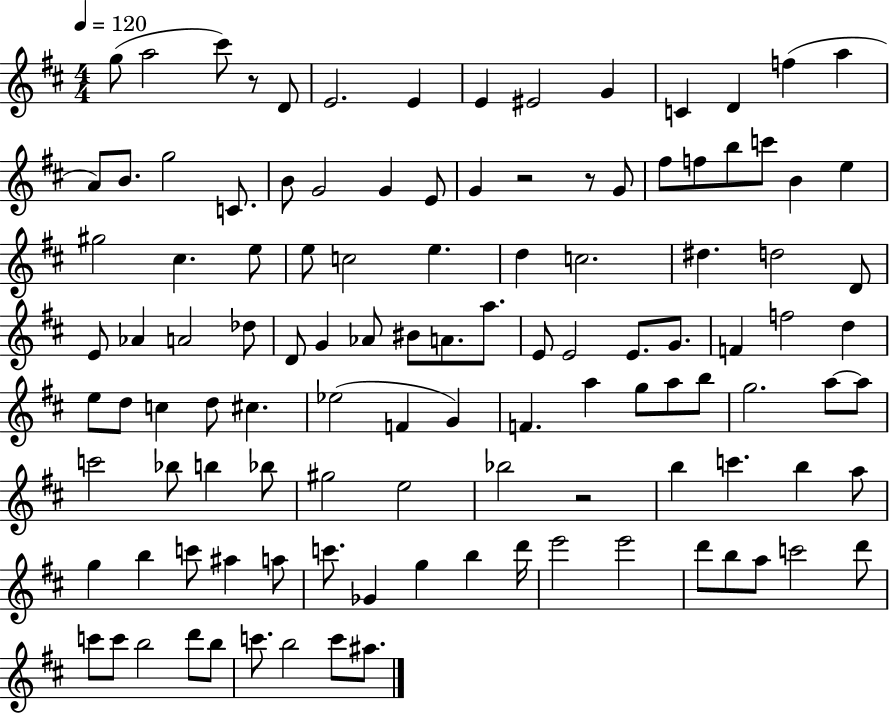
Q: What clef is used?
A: treble